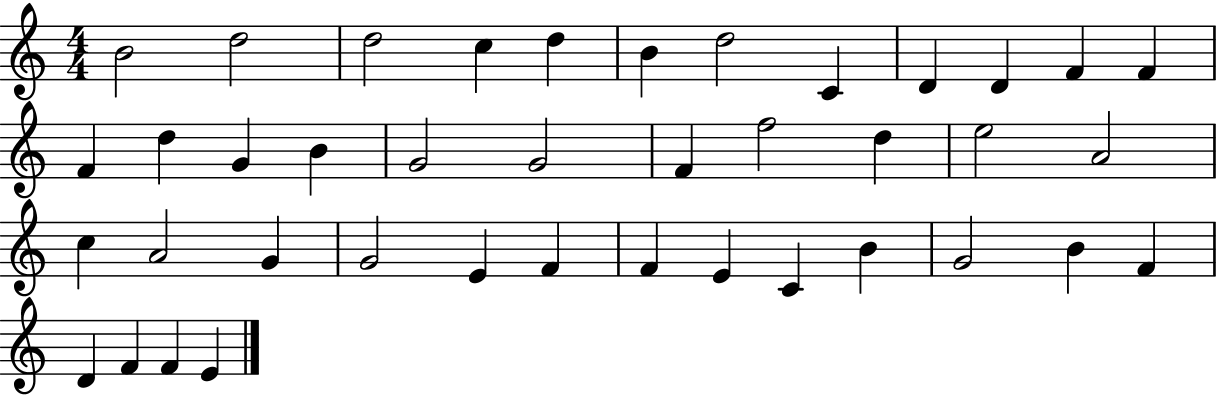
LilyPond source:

{
  \clef treble
  \numericTimeSignature
  \time 4/4
  \key c \major
  b'2 d''2 | d''2 c''4 d''4 | b'4 d''2 c'4 | d'4 d'4 f'4 f'4 | \break f'4 d''4 g'4 b'4 | g'2 g'2 | f'4 f''2 d''4 | e''2 a'2 | \break c''4 a'2 g'4 | g'2 e'4 f'4 | f'4 e'4 c'4 b'4 | g'2 b'4 f'4 | \break d'4 f'4 f'4 e'4 | \bar "|."
}